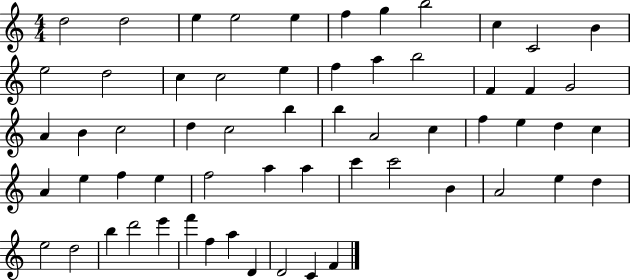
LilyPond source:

{
  \clef treble
  \numericTimeSignature
  \time 4/4
  \key c \major
  d''2 d''2 | e''4 e''2 e''4 | f''4 g''4 b''2 | c''4 c'2 b'4 | \break e''2 d''2 | c''4 c''2 e''4 | f''4 a''4 b''2 | f'4 f'4 g'2 | \break a'4 b'4 c''2 | d''4 c''2 b''4 | b''4 a'2 c''4 | f''4 e''4 d''4 c''4 | \break a'4 e''4 f''4 e''4 | f''2 a''4 a''4 | c'''4 c'''2 b'4 | a'2 e''4 d''4 | \break e''2 d''2 | b''4 d'''2 e'''4 | f'''4 f''4 a''4 d'4 | d'2 c'4 f'4 | \break \bar "|."
}